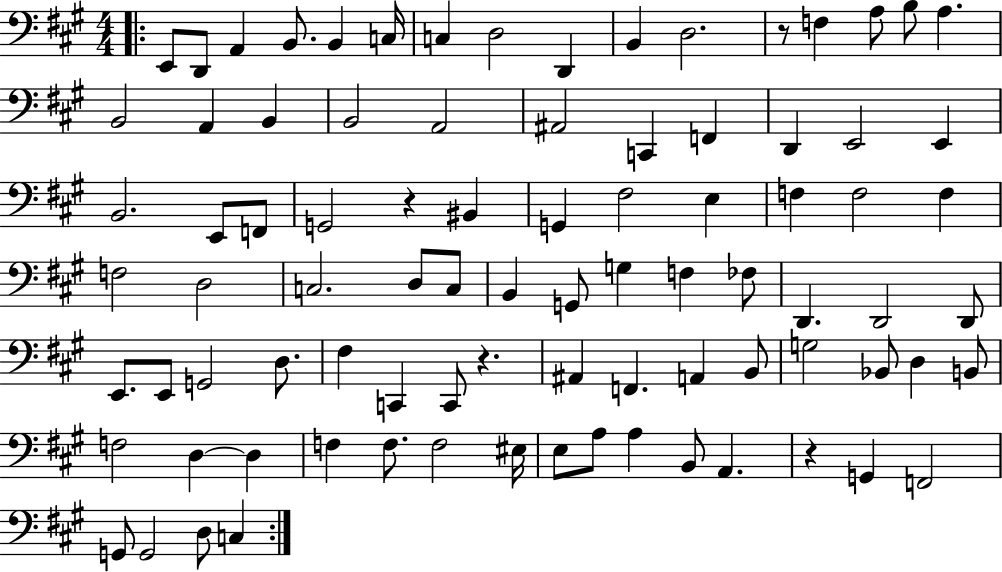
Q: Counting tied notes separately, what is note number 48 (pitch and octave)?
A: D2